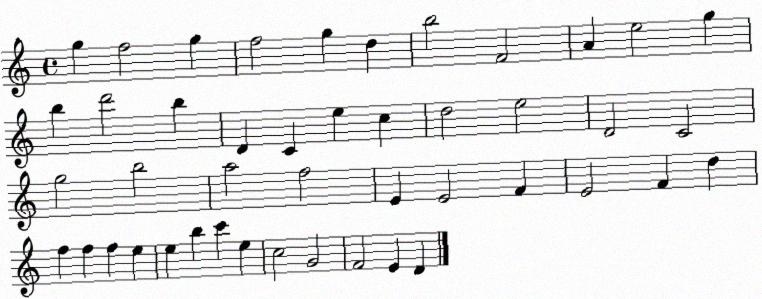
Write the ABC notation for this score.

X:1
T:
M:C
L:1/8
K:C
g2 f4 g2 | f4 g2 d2 | b4 F4 | A2 e4 g2 |
b2 d'4 b2 | D2 C2 e2 c2 | d4 e4 | D4 C4 |
g4 b4 | a4 f4 | E2 E4 F2 | E4 F2 d2 |
f2 f2 f2 e2 | e2 b2 c'2 e2 | c4 G4 | F4 E2 D2 |]